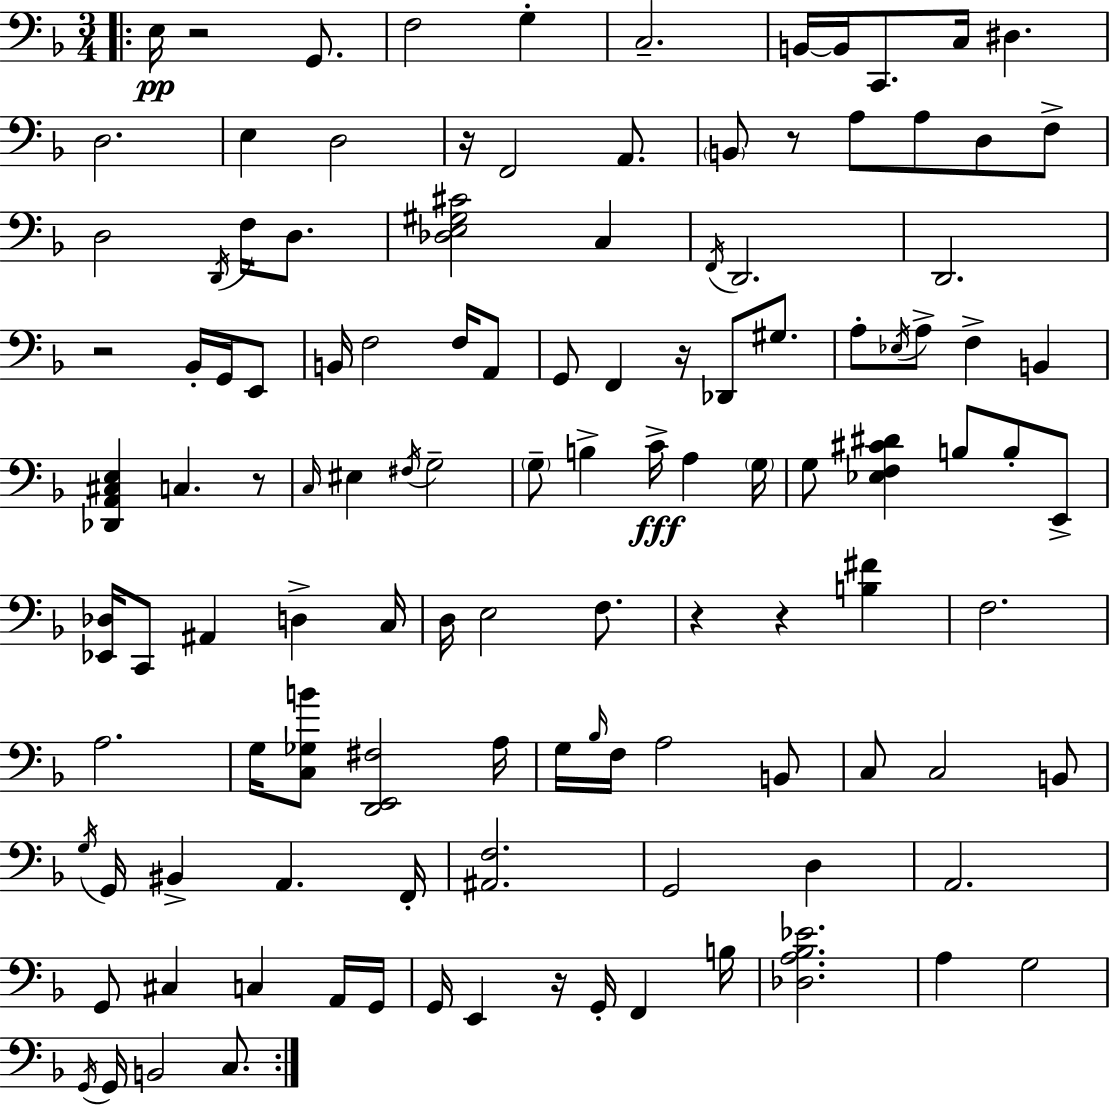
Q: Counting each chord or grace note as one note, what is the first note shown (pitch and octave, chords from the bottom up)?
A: E3